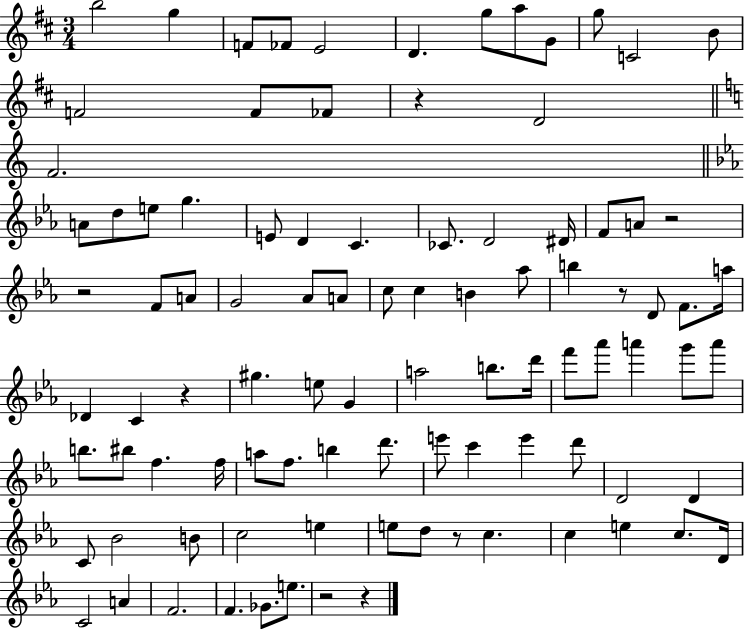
{
  \clef treble
  \numericTimeSignature
  \time 3/4
  \key d \major
  b''2 g''4 | f'8 fes'8 e'2 | d'4. g''8 a''8 g'8 | g''8 c'2 b'8 | \break f'2 f'8 fes'8 | r4 d'2 | \bar "||" \break \key a \minor f'2. | \bar "||" \break \key ees \major a'8 d''8 e''8 g''4. | e'8 d'4 c'4. | ces'8. d'2 dis'16 | f'8 a'8 r2 | \break r2 f'8 a'8 | g'2 aes'8 a'8 | c''8 c''4 b'4 aes''8 | b''4 r8 d'8 f'8. a''16 | \break des'4 c'4 r4 | gis''4. e''8 g'4 | a''2 b''8. d'''16 | f'''8 aes'''8 a'''4 g'''8 a'''8 | \break b''8. bis''8 f''4. f''16 | a''8 f''8. b''4 d'''8. | e'''8 c'''4 e'''4 d'''8 | d'2 d'4 | \break c'8 bes'2 b'8 | c''2 e''4 | e''8 d''8 r8 c''4. | c''4 e''4 c''8. d'16 | \break c'2 a'4 | f'2. | f'4. ges'8. e''8. | r2 r4 | \break \bar "|."
}